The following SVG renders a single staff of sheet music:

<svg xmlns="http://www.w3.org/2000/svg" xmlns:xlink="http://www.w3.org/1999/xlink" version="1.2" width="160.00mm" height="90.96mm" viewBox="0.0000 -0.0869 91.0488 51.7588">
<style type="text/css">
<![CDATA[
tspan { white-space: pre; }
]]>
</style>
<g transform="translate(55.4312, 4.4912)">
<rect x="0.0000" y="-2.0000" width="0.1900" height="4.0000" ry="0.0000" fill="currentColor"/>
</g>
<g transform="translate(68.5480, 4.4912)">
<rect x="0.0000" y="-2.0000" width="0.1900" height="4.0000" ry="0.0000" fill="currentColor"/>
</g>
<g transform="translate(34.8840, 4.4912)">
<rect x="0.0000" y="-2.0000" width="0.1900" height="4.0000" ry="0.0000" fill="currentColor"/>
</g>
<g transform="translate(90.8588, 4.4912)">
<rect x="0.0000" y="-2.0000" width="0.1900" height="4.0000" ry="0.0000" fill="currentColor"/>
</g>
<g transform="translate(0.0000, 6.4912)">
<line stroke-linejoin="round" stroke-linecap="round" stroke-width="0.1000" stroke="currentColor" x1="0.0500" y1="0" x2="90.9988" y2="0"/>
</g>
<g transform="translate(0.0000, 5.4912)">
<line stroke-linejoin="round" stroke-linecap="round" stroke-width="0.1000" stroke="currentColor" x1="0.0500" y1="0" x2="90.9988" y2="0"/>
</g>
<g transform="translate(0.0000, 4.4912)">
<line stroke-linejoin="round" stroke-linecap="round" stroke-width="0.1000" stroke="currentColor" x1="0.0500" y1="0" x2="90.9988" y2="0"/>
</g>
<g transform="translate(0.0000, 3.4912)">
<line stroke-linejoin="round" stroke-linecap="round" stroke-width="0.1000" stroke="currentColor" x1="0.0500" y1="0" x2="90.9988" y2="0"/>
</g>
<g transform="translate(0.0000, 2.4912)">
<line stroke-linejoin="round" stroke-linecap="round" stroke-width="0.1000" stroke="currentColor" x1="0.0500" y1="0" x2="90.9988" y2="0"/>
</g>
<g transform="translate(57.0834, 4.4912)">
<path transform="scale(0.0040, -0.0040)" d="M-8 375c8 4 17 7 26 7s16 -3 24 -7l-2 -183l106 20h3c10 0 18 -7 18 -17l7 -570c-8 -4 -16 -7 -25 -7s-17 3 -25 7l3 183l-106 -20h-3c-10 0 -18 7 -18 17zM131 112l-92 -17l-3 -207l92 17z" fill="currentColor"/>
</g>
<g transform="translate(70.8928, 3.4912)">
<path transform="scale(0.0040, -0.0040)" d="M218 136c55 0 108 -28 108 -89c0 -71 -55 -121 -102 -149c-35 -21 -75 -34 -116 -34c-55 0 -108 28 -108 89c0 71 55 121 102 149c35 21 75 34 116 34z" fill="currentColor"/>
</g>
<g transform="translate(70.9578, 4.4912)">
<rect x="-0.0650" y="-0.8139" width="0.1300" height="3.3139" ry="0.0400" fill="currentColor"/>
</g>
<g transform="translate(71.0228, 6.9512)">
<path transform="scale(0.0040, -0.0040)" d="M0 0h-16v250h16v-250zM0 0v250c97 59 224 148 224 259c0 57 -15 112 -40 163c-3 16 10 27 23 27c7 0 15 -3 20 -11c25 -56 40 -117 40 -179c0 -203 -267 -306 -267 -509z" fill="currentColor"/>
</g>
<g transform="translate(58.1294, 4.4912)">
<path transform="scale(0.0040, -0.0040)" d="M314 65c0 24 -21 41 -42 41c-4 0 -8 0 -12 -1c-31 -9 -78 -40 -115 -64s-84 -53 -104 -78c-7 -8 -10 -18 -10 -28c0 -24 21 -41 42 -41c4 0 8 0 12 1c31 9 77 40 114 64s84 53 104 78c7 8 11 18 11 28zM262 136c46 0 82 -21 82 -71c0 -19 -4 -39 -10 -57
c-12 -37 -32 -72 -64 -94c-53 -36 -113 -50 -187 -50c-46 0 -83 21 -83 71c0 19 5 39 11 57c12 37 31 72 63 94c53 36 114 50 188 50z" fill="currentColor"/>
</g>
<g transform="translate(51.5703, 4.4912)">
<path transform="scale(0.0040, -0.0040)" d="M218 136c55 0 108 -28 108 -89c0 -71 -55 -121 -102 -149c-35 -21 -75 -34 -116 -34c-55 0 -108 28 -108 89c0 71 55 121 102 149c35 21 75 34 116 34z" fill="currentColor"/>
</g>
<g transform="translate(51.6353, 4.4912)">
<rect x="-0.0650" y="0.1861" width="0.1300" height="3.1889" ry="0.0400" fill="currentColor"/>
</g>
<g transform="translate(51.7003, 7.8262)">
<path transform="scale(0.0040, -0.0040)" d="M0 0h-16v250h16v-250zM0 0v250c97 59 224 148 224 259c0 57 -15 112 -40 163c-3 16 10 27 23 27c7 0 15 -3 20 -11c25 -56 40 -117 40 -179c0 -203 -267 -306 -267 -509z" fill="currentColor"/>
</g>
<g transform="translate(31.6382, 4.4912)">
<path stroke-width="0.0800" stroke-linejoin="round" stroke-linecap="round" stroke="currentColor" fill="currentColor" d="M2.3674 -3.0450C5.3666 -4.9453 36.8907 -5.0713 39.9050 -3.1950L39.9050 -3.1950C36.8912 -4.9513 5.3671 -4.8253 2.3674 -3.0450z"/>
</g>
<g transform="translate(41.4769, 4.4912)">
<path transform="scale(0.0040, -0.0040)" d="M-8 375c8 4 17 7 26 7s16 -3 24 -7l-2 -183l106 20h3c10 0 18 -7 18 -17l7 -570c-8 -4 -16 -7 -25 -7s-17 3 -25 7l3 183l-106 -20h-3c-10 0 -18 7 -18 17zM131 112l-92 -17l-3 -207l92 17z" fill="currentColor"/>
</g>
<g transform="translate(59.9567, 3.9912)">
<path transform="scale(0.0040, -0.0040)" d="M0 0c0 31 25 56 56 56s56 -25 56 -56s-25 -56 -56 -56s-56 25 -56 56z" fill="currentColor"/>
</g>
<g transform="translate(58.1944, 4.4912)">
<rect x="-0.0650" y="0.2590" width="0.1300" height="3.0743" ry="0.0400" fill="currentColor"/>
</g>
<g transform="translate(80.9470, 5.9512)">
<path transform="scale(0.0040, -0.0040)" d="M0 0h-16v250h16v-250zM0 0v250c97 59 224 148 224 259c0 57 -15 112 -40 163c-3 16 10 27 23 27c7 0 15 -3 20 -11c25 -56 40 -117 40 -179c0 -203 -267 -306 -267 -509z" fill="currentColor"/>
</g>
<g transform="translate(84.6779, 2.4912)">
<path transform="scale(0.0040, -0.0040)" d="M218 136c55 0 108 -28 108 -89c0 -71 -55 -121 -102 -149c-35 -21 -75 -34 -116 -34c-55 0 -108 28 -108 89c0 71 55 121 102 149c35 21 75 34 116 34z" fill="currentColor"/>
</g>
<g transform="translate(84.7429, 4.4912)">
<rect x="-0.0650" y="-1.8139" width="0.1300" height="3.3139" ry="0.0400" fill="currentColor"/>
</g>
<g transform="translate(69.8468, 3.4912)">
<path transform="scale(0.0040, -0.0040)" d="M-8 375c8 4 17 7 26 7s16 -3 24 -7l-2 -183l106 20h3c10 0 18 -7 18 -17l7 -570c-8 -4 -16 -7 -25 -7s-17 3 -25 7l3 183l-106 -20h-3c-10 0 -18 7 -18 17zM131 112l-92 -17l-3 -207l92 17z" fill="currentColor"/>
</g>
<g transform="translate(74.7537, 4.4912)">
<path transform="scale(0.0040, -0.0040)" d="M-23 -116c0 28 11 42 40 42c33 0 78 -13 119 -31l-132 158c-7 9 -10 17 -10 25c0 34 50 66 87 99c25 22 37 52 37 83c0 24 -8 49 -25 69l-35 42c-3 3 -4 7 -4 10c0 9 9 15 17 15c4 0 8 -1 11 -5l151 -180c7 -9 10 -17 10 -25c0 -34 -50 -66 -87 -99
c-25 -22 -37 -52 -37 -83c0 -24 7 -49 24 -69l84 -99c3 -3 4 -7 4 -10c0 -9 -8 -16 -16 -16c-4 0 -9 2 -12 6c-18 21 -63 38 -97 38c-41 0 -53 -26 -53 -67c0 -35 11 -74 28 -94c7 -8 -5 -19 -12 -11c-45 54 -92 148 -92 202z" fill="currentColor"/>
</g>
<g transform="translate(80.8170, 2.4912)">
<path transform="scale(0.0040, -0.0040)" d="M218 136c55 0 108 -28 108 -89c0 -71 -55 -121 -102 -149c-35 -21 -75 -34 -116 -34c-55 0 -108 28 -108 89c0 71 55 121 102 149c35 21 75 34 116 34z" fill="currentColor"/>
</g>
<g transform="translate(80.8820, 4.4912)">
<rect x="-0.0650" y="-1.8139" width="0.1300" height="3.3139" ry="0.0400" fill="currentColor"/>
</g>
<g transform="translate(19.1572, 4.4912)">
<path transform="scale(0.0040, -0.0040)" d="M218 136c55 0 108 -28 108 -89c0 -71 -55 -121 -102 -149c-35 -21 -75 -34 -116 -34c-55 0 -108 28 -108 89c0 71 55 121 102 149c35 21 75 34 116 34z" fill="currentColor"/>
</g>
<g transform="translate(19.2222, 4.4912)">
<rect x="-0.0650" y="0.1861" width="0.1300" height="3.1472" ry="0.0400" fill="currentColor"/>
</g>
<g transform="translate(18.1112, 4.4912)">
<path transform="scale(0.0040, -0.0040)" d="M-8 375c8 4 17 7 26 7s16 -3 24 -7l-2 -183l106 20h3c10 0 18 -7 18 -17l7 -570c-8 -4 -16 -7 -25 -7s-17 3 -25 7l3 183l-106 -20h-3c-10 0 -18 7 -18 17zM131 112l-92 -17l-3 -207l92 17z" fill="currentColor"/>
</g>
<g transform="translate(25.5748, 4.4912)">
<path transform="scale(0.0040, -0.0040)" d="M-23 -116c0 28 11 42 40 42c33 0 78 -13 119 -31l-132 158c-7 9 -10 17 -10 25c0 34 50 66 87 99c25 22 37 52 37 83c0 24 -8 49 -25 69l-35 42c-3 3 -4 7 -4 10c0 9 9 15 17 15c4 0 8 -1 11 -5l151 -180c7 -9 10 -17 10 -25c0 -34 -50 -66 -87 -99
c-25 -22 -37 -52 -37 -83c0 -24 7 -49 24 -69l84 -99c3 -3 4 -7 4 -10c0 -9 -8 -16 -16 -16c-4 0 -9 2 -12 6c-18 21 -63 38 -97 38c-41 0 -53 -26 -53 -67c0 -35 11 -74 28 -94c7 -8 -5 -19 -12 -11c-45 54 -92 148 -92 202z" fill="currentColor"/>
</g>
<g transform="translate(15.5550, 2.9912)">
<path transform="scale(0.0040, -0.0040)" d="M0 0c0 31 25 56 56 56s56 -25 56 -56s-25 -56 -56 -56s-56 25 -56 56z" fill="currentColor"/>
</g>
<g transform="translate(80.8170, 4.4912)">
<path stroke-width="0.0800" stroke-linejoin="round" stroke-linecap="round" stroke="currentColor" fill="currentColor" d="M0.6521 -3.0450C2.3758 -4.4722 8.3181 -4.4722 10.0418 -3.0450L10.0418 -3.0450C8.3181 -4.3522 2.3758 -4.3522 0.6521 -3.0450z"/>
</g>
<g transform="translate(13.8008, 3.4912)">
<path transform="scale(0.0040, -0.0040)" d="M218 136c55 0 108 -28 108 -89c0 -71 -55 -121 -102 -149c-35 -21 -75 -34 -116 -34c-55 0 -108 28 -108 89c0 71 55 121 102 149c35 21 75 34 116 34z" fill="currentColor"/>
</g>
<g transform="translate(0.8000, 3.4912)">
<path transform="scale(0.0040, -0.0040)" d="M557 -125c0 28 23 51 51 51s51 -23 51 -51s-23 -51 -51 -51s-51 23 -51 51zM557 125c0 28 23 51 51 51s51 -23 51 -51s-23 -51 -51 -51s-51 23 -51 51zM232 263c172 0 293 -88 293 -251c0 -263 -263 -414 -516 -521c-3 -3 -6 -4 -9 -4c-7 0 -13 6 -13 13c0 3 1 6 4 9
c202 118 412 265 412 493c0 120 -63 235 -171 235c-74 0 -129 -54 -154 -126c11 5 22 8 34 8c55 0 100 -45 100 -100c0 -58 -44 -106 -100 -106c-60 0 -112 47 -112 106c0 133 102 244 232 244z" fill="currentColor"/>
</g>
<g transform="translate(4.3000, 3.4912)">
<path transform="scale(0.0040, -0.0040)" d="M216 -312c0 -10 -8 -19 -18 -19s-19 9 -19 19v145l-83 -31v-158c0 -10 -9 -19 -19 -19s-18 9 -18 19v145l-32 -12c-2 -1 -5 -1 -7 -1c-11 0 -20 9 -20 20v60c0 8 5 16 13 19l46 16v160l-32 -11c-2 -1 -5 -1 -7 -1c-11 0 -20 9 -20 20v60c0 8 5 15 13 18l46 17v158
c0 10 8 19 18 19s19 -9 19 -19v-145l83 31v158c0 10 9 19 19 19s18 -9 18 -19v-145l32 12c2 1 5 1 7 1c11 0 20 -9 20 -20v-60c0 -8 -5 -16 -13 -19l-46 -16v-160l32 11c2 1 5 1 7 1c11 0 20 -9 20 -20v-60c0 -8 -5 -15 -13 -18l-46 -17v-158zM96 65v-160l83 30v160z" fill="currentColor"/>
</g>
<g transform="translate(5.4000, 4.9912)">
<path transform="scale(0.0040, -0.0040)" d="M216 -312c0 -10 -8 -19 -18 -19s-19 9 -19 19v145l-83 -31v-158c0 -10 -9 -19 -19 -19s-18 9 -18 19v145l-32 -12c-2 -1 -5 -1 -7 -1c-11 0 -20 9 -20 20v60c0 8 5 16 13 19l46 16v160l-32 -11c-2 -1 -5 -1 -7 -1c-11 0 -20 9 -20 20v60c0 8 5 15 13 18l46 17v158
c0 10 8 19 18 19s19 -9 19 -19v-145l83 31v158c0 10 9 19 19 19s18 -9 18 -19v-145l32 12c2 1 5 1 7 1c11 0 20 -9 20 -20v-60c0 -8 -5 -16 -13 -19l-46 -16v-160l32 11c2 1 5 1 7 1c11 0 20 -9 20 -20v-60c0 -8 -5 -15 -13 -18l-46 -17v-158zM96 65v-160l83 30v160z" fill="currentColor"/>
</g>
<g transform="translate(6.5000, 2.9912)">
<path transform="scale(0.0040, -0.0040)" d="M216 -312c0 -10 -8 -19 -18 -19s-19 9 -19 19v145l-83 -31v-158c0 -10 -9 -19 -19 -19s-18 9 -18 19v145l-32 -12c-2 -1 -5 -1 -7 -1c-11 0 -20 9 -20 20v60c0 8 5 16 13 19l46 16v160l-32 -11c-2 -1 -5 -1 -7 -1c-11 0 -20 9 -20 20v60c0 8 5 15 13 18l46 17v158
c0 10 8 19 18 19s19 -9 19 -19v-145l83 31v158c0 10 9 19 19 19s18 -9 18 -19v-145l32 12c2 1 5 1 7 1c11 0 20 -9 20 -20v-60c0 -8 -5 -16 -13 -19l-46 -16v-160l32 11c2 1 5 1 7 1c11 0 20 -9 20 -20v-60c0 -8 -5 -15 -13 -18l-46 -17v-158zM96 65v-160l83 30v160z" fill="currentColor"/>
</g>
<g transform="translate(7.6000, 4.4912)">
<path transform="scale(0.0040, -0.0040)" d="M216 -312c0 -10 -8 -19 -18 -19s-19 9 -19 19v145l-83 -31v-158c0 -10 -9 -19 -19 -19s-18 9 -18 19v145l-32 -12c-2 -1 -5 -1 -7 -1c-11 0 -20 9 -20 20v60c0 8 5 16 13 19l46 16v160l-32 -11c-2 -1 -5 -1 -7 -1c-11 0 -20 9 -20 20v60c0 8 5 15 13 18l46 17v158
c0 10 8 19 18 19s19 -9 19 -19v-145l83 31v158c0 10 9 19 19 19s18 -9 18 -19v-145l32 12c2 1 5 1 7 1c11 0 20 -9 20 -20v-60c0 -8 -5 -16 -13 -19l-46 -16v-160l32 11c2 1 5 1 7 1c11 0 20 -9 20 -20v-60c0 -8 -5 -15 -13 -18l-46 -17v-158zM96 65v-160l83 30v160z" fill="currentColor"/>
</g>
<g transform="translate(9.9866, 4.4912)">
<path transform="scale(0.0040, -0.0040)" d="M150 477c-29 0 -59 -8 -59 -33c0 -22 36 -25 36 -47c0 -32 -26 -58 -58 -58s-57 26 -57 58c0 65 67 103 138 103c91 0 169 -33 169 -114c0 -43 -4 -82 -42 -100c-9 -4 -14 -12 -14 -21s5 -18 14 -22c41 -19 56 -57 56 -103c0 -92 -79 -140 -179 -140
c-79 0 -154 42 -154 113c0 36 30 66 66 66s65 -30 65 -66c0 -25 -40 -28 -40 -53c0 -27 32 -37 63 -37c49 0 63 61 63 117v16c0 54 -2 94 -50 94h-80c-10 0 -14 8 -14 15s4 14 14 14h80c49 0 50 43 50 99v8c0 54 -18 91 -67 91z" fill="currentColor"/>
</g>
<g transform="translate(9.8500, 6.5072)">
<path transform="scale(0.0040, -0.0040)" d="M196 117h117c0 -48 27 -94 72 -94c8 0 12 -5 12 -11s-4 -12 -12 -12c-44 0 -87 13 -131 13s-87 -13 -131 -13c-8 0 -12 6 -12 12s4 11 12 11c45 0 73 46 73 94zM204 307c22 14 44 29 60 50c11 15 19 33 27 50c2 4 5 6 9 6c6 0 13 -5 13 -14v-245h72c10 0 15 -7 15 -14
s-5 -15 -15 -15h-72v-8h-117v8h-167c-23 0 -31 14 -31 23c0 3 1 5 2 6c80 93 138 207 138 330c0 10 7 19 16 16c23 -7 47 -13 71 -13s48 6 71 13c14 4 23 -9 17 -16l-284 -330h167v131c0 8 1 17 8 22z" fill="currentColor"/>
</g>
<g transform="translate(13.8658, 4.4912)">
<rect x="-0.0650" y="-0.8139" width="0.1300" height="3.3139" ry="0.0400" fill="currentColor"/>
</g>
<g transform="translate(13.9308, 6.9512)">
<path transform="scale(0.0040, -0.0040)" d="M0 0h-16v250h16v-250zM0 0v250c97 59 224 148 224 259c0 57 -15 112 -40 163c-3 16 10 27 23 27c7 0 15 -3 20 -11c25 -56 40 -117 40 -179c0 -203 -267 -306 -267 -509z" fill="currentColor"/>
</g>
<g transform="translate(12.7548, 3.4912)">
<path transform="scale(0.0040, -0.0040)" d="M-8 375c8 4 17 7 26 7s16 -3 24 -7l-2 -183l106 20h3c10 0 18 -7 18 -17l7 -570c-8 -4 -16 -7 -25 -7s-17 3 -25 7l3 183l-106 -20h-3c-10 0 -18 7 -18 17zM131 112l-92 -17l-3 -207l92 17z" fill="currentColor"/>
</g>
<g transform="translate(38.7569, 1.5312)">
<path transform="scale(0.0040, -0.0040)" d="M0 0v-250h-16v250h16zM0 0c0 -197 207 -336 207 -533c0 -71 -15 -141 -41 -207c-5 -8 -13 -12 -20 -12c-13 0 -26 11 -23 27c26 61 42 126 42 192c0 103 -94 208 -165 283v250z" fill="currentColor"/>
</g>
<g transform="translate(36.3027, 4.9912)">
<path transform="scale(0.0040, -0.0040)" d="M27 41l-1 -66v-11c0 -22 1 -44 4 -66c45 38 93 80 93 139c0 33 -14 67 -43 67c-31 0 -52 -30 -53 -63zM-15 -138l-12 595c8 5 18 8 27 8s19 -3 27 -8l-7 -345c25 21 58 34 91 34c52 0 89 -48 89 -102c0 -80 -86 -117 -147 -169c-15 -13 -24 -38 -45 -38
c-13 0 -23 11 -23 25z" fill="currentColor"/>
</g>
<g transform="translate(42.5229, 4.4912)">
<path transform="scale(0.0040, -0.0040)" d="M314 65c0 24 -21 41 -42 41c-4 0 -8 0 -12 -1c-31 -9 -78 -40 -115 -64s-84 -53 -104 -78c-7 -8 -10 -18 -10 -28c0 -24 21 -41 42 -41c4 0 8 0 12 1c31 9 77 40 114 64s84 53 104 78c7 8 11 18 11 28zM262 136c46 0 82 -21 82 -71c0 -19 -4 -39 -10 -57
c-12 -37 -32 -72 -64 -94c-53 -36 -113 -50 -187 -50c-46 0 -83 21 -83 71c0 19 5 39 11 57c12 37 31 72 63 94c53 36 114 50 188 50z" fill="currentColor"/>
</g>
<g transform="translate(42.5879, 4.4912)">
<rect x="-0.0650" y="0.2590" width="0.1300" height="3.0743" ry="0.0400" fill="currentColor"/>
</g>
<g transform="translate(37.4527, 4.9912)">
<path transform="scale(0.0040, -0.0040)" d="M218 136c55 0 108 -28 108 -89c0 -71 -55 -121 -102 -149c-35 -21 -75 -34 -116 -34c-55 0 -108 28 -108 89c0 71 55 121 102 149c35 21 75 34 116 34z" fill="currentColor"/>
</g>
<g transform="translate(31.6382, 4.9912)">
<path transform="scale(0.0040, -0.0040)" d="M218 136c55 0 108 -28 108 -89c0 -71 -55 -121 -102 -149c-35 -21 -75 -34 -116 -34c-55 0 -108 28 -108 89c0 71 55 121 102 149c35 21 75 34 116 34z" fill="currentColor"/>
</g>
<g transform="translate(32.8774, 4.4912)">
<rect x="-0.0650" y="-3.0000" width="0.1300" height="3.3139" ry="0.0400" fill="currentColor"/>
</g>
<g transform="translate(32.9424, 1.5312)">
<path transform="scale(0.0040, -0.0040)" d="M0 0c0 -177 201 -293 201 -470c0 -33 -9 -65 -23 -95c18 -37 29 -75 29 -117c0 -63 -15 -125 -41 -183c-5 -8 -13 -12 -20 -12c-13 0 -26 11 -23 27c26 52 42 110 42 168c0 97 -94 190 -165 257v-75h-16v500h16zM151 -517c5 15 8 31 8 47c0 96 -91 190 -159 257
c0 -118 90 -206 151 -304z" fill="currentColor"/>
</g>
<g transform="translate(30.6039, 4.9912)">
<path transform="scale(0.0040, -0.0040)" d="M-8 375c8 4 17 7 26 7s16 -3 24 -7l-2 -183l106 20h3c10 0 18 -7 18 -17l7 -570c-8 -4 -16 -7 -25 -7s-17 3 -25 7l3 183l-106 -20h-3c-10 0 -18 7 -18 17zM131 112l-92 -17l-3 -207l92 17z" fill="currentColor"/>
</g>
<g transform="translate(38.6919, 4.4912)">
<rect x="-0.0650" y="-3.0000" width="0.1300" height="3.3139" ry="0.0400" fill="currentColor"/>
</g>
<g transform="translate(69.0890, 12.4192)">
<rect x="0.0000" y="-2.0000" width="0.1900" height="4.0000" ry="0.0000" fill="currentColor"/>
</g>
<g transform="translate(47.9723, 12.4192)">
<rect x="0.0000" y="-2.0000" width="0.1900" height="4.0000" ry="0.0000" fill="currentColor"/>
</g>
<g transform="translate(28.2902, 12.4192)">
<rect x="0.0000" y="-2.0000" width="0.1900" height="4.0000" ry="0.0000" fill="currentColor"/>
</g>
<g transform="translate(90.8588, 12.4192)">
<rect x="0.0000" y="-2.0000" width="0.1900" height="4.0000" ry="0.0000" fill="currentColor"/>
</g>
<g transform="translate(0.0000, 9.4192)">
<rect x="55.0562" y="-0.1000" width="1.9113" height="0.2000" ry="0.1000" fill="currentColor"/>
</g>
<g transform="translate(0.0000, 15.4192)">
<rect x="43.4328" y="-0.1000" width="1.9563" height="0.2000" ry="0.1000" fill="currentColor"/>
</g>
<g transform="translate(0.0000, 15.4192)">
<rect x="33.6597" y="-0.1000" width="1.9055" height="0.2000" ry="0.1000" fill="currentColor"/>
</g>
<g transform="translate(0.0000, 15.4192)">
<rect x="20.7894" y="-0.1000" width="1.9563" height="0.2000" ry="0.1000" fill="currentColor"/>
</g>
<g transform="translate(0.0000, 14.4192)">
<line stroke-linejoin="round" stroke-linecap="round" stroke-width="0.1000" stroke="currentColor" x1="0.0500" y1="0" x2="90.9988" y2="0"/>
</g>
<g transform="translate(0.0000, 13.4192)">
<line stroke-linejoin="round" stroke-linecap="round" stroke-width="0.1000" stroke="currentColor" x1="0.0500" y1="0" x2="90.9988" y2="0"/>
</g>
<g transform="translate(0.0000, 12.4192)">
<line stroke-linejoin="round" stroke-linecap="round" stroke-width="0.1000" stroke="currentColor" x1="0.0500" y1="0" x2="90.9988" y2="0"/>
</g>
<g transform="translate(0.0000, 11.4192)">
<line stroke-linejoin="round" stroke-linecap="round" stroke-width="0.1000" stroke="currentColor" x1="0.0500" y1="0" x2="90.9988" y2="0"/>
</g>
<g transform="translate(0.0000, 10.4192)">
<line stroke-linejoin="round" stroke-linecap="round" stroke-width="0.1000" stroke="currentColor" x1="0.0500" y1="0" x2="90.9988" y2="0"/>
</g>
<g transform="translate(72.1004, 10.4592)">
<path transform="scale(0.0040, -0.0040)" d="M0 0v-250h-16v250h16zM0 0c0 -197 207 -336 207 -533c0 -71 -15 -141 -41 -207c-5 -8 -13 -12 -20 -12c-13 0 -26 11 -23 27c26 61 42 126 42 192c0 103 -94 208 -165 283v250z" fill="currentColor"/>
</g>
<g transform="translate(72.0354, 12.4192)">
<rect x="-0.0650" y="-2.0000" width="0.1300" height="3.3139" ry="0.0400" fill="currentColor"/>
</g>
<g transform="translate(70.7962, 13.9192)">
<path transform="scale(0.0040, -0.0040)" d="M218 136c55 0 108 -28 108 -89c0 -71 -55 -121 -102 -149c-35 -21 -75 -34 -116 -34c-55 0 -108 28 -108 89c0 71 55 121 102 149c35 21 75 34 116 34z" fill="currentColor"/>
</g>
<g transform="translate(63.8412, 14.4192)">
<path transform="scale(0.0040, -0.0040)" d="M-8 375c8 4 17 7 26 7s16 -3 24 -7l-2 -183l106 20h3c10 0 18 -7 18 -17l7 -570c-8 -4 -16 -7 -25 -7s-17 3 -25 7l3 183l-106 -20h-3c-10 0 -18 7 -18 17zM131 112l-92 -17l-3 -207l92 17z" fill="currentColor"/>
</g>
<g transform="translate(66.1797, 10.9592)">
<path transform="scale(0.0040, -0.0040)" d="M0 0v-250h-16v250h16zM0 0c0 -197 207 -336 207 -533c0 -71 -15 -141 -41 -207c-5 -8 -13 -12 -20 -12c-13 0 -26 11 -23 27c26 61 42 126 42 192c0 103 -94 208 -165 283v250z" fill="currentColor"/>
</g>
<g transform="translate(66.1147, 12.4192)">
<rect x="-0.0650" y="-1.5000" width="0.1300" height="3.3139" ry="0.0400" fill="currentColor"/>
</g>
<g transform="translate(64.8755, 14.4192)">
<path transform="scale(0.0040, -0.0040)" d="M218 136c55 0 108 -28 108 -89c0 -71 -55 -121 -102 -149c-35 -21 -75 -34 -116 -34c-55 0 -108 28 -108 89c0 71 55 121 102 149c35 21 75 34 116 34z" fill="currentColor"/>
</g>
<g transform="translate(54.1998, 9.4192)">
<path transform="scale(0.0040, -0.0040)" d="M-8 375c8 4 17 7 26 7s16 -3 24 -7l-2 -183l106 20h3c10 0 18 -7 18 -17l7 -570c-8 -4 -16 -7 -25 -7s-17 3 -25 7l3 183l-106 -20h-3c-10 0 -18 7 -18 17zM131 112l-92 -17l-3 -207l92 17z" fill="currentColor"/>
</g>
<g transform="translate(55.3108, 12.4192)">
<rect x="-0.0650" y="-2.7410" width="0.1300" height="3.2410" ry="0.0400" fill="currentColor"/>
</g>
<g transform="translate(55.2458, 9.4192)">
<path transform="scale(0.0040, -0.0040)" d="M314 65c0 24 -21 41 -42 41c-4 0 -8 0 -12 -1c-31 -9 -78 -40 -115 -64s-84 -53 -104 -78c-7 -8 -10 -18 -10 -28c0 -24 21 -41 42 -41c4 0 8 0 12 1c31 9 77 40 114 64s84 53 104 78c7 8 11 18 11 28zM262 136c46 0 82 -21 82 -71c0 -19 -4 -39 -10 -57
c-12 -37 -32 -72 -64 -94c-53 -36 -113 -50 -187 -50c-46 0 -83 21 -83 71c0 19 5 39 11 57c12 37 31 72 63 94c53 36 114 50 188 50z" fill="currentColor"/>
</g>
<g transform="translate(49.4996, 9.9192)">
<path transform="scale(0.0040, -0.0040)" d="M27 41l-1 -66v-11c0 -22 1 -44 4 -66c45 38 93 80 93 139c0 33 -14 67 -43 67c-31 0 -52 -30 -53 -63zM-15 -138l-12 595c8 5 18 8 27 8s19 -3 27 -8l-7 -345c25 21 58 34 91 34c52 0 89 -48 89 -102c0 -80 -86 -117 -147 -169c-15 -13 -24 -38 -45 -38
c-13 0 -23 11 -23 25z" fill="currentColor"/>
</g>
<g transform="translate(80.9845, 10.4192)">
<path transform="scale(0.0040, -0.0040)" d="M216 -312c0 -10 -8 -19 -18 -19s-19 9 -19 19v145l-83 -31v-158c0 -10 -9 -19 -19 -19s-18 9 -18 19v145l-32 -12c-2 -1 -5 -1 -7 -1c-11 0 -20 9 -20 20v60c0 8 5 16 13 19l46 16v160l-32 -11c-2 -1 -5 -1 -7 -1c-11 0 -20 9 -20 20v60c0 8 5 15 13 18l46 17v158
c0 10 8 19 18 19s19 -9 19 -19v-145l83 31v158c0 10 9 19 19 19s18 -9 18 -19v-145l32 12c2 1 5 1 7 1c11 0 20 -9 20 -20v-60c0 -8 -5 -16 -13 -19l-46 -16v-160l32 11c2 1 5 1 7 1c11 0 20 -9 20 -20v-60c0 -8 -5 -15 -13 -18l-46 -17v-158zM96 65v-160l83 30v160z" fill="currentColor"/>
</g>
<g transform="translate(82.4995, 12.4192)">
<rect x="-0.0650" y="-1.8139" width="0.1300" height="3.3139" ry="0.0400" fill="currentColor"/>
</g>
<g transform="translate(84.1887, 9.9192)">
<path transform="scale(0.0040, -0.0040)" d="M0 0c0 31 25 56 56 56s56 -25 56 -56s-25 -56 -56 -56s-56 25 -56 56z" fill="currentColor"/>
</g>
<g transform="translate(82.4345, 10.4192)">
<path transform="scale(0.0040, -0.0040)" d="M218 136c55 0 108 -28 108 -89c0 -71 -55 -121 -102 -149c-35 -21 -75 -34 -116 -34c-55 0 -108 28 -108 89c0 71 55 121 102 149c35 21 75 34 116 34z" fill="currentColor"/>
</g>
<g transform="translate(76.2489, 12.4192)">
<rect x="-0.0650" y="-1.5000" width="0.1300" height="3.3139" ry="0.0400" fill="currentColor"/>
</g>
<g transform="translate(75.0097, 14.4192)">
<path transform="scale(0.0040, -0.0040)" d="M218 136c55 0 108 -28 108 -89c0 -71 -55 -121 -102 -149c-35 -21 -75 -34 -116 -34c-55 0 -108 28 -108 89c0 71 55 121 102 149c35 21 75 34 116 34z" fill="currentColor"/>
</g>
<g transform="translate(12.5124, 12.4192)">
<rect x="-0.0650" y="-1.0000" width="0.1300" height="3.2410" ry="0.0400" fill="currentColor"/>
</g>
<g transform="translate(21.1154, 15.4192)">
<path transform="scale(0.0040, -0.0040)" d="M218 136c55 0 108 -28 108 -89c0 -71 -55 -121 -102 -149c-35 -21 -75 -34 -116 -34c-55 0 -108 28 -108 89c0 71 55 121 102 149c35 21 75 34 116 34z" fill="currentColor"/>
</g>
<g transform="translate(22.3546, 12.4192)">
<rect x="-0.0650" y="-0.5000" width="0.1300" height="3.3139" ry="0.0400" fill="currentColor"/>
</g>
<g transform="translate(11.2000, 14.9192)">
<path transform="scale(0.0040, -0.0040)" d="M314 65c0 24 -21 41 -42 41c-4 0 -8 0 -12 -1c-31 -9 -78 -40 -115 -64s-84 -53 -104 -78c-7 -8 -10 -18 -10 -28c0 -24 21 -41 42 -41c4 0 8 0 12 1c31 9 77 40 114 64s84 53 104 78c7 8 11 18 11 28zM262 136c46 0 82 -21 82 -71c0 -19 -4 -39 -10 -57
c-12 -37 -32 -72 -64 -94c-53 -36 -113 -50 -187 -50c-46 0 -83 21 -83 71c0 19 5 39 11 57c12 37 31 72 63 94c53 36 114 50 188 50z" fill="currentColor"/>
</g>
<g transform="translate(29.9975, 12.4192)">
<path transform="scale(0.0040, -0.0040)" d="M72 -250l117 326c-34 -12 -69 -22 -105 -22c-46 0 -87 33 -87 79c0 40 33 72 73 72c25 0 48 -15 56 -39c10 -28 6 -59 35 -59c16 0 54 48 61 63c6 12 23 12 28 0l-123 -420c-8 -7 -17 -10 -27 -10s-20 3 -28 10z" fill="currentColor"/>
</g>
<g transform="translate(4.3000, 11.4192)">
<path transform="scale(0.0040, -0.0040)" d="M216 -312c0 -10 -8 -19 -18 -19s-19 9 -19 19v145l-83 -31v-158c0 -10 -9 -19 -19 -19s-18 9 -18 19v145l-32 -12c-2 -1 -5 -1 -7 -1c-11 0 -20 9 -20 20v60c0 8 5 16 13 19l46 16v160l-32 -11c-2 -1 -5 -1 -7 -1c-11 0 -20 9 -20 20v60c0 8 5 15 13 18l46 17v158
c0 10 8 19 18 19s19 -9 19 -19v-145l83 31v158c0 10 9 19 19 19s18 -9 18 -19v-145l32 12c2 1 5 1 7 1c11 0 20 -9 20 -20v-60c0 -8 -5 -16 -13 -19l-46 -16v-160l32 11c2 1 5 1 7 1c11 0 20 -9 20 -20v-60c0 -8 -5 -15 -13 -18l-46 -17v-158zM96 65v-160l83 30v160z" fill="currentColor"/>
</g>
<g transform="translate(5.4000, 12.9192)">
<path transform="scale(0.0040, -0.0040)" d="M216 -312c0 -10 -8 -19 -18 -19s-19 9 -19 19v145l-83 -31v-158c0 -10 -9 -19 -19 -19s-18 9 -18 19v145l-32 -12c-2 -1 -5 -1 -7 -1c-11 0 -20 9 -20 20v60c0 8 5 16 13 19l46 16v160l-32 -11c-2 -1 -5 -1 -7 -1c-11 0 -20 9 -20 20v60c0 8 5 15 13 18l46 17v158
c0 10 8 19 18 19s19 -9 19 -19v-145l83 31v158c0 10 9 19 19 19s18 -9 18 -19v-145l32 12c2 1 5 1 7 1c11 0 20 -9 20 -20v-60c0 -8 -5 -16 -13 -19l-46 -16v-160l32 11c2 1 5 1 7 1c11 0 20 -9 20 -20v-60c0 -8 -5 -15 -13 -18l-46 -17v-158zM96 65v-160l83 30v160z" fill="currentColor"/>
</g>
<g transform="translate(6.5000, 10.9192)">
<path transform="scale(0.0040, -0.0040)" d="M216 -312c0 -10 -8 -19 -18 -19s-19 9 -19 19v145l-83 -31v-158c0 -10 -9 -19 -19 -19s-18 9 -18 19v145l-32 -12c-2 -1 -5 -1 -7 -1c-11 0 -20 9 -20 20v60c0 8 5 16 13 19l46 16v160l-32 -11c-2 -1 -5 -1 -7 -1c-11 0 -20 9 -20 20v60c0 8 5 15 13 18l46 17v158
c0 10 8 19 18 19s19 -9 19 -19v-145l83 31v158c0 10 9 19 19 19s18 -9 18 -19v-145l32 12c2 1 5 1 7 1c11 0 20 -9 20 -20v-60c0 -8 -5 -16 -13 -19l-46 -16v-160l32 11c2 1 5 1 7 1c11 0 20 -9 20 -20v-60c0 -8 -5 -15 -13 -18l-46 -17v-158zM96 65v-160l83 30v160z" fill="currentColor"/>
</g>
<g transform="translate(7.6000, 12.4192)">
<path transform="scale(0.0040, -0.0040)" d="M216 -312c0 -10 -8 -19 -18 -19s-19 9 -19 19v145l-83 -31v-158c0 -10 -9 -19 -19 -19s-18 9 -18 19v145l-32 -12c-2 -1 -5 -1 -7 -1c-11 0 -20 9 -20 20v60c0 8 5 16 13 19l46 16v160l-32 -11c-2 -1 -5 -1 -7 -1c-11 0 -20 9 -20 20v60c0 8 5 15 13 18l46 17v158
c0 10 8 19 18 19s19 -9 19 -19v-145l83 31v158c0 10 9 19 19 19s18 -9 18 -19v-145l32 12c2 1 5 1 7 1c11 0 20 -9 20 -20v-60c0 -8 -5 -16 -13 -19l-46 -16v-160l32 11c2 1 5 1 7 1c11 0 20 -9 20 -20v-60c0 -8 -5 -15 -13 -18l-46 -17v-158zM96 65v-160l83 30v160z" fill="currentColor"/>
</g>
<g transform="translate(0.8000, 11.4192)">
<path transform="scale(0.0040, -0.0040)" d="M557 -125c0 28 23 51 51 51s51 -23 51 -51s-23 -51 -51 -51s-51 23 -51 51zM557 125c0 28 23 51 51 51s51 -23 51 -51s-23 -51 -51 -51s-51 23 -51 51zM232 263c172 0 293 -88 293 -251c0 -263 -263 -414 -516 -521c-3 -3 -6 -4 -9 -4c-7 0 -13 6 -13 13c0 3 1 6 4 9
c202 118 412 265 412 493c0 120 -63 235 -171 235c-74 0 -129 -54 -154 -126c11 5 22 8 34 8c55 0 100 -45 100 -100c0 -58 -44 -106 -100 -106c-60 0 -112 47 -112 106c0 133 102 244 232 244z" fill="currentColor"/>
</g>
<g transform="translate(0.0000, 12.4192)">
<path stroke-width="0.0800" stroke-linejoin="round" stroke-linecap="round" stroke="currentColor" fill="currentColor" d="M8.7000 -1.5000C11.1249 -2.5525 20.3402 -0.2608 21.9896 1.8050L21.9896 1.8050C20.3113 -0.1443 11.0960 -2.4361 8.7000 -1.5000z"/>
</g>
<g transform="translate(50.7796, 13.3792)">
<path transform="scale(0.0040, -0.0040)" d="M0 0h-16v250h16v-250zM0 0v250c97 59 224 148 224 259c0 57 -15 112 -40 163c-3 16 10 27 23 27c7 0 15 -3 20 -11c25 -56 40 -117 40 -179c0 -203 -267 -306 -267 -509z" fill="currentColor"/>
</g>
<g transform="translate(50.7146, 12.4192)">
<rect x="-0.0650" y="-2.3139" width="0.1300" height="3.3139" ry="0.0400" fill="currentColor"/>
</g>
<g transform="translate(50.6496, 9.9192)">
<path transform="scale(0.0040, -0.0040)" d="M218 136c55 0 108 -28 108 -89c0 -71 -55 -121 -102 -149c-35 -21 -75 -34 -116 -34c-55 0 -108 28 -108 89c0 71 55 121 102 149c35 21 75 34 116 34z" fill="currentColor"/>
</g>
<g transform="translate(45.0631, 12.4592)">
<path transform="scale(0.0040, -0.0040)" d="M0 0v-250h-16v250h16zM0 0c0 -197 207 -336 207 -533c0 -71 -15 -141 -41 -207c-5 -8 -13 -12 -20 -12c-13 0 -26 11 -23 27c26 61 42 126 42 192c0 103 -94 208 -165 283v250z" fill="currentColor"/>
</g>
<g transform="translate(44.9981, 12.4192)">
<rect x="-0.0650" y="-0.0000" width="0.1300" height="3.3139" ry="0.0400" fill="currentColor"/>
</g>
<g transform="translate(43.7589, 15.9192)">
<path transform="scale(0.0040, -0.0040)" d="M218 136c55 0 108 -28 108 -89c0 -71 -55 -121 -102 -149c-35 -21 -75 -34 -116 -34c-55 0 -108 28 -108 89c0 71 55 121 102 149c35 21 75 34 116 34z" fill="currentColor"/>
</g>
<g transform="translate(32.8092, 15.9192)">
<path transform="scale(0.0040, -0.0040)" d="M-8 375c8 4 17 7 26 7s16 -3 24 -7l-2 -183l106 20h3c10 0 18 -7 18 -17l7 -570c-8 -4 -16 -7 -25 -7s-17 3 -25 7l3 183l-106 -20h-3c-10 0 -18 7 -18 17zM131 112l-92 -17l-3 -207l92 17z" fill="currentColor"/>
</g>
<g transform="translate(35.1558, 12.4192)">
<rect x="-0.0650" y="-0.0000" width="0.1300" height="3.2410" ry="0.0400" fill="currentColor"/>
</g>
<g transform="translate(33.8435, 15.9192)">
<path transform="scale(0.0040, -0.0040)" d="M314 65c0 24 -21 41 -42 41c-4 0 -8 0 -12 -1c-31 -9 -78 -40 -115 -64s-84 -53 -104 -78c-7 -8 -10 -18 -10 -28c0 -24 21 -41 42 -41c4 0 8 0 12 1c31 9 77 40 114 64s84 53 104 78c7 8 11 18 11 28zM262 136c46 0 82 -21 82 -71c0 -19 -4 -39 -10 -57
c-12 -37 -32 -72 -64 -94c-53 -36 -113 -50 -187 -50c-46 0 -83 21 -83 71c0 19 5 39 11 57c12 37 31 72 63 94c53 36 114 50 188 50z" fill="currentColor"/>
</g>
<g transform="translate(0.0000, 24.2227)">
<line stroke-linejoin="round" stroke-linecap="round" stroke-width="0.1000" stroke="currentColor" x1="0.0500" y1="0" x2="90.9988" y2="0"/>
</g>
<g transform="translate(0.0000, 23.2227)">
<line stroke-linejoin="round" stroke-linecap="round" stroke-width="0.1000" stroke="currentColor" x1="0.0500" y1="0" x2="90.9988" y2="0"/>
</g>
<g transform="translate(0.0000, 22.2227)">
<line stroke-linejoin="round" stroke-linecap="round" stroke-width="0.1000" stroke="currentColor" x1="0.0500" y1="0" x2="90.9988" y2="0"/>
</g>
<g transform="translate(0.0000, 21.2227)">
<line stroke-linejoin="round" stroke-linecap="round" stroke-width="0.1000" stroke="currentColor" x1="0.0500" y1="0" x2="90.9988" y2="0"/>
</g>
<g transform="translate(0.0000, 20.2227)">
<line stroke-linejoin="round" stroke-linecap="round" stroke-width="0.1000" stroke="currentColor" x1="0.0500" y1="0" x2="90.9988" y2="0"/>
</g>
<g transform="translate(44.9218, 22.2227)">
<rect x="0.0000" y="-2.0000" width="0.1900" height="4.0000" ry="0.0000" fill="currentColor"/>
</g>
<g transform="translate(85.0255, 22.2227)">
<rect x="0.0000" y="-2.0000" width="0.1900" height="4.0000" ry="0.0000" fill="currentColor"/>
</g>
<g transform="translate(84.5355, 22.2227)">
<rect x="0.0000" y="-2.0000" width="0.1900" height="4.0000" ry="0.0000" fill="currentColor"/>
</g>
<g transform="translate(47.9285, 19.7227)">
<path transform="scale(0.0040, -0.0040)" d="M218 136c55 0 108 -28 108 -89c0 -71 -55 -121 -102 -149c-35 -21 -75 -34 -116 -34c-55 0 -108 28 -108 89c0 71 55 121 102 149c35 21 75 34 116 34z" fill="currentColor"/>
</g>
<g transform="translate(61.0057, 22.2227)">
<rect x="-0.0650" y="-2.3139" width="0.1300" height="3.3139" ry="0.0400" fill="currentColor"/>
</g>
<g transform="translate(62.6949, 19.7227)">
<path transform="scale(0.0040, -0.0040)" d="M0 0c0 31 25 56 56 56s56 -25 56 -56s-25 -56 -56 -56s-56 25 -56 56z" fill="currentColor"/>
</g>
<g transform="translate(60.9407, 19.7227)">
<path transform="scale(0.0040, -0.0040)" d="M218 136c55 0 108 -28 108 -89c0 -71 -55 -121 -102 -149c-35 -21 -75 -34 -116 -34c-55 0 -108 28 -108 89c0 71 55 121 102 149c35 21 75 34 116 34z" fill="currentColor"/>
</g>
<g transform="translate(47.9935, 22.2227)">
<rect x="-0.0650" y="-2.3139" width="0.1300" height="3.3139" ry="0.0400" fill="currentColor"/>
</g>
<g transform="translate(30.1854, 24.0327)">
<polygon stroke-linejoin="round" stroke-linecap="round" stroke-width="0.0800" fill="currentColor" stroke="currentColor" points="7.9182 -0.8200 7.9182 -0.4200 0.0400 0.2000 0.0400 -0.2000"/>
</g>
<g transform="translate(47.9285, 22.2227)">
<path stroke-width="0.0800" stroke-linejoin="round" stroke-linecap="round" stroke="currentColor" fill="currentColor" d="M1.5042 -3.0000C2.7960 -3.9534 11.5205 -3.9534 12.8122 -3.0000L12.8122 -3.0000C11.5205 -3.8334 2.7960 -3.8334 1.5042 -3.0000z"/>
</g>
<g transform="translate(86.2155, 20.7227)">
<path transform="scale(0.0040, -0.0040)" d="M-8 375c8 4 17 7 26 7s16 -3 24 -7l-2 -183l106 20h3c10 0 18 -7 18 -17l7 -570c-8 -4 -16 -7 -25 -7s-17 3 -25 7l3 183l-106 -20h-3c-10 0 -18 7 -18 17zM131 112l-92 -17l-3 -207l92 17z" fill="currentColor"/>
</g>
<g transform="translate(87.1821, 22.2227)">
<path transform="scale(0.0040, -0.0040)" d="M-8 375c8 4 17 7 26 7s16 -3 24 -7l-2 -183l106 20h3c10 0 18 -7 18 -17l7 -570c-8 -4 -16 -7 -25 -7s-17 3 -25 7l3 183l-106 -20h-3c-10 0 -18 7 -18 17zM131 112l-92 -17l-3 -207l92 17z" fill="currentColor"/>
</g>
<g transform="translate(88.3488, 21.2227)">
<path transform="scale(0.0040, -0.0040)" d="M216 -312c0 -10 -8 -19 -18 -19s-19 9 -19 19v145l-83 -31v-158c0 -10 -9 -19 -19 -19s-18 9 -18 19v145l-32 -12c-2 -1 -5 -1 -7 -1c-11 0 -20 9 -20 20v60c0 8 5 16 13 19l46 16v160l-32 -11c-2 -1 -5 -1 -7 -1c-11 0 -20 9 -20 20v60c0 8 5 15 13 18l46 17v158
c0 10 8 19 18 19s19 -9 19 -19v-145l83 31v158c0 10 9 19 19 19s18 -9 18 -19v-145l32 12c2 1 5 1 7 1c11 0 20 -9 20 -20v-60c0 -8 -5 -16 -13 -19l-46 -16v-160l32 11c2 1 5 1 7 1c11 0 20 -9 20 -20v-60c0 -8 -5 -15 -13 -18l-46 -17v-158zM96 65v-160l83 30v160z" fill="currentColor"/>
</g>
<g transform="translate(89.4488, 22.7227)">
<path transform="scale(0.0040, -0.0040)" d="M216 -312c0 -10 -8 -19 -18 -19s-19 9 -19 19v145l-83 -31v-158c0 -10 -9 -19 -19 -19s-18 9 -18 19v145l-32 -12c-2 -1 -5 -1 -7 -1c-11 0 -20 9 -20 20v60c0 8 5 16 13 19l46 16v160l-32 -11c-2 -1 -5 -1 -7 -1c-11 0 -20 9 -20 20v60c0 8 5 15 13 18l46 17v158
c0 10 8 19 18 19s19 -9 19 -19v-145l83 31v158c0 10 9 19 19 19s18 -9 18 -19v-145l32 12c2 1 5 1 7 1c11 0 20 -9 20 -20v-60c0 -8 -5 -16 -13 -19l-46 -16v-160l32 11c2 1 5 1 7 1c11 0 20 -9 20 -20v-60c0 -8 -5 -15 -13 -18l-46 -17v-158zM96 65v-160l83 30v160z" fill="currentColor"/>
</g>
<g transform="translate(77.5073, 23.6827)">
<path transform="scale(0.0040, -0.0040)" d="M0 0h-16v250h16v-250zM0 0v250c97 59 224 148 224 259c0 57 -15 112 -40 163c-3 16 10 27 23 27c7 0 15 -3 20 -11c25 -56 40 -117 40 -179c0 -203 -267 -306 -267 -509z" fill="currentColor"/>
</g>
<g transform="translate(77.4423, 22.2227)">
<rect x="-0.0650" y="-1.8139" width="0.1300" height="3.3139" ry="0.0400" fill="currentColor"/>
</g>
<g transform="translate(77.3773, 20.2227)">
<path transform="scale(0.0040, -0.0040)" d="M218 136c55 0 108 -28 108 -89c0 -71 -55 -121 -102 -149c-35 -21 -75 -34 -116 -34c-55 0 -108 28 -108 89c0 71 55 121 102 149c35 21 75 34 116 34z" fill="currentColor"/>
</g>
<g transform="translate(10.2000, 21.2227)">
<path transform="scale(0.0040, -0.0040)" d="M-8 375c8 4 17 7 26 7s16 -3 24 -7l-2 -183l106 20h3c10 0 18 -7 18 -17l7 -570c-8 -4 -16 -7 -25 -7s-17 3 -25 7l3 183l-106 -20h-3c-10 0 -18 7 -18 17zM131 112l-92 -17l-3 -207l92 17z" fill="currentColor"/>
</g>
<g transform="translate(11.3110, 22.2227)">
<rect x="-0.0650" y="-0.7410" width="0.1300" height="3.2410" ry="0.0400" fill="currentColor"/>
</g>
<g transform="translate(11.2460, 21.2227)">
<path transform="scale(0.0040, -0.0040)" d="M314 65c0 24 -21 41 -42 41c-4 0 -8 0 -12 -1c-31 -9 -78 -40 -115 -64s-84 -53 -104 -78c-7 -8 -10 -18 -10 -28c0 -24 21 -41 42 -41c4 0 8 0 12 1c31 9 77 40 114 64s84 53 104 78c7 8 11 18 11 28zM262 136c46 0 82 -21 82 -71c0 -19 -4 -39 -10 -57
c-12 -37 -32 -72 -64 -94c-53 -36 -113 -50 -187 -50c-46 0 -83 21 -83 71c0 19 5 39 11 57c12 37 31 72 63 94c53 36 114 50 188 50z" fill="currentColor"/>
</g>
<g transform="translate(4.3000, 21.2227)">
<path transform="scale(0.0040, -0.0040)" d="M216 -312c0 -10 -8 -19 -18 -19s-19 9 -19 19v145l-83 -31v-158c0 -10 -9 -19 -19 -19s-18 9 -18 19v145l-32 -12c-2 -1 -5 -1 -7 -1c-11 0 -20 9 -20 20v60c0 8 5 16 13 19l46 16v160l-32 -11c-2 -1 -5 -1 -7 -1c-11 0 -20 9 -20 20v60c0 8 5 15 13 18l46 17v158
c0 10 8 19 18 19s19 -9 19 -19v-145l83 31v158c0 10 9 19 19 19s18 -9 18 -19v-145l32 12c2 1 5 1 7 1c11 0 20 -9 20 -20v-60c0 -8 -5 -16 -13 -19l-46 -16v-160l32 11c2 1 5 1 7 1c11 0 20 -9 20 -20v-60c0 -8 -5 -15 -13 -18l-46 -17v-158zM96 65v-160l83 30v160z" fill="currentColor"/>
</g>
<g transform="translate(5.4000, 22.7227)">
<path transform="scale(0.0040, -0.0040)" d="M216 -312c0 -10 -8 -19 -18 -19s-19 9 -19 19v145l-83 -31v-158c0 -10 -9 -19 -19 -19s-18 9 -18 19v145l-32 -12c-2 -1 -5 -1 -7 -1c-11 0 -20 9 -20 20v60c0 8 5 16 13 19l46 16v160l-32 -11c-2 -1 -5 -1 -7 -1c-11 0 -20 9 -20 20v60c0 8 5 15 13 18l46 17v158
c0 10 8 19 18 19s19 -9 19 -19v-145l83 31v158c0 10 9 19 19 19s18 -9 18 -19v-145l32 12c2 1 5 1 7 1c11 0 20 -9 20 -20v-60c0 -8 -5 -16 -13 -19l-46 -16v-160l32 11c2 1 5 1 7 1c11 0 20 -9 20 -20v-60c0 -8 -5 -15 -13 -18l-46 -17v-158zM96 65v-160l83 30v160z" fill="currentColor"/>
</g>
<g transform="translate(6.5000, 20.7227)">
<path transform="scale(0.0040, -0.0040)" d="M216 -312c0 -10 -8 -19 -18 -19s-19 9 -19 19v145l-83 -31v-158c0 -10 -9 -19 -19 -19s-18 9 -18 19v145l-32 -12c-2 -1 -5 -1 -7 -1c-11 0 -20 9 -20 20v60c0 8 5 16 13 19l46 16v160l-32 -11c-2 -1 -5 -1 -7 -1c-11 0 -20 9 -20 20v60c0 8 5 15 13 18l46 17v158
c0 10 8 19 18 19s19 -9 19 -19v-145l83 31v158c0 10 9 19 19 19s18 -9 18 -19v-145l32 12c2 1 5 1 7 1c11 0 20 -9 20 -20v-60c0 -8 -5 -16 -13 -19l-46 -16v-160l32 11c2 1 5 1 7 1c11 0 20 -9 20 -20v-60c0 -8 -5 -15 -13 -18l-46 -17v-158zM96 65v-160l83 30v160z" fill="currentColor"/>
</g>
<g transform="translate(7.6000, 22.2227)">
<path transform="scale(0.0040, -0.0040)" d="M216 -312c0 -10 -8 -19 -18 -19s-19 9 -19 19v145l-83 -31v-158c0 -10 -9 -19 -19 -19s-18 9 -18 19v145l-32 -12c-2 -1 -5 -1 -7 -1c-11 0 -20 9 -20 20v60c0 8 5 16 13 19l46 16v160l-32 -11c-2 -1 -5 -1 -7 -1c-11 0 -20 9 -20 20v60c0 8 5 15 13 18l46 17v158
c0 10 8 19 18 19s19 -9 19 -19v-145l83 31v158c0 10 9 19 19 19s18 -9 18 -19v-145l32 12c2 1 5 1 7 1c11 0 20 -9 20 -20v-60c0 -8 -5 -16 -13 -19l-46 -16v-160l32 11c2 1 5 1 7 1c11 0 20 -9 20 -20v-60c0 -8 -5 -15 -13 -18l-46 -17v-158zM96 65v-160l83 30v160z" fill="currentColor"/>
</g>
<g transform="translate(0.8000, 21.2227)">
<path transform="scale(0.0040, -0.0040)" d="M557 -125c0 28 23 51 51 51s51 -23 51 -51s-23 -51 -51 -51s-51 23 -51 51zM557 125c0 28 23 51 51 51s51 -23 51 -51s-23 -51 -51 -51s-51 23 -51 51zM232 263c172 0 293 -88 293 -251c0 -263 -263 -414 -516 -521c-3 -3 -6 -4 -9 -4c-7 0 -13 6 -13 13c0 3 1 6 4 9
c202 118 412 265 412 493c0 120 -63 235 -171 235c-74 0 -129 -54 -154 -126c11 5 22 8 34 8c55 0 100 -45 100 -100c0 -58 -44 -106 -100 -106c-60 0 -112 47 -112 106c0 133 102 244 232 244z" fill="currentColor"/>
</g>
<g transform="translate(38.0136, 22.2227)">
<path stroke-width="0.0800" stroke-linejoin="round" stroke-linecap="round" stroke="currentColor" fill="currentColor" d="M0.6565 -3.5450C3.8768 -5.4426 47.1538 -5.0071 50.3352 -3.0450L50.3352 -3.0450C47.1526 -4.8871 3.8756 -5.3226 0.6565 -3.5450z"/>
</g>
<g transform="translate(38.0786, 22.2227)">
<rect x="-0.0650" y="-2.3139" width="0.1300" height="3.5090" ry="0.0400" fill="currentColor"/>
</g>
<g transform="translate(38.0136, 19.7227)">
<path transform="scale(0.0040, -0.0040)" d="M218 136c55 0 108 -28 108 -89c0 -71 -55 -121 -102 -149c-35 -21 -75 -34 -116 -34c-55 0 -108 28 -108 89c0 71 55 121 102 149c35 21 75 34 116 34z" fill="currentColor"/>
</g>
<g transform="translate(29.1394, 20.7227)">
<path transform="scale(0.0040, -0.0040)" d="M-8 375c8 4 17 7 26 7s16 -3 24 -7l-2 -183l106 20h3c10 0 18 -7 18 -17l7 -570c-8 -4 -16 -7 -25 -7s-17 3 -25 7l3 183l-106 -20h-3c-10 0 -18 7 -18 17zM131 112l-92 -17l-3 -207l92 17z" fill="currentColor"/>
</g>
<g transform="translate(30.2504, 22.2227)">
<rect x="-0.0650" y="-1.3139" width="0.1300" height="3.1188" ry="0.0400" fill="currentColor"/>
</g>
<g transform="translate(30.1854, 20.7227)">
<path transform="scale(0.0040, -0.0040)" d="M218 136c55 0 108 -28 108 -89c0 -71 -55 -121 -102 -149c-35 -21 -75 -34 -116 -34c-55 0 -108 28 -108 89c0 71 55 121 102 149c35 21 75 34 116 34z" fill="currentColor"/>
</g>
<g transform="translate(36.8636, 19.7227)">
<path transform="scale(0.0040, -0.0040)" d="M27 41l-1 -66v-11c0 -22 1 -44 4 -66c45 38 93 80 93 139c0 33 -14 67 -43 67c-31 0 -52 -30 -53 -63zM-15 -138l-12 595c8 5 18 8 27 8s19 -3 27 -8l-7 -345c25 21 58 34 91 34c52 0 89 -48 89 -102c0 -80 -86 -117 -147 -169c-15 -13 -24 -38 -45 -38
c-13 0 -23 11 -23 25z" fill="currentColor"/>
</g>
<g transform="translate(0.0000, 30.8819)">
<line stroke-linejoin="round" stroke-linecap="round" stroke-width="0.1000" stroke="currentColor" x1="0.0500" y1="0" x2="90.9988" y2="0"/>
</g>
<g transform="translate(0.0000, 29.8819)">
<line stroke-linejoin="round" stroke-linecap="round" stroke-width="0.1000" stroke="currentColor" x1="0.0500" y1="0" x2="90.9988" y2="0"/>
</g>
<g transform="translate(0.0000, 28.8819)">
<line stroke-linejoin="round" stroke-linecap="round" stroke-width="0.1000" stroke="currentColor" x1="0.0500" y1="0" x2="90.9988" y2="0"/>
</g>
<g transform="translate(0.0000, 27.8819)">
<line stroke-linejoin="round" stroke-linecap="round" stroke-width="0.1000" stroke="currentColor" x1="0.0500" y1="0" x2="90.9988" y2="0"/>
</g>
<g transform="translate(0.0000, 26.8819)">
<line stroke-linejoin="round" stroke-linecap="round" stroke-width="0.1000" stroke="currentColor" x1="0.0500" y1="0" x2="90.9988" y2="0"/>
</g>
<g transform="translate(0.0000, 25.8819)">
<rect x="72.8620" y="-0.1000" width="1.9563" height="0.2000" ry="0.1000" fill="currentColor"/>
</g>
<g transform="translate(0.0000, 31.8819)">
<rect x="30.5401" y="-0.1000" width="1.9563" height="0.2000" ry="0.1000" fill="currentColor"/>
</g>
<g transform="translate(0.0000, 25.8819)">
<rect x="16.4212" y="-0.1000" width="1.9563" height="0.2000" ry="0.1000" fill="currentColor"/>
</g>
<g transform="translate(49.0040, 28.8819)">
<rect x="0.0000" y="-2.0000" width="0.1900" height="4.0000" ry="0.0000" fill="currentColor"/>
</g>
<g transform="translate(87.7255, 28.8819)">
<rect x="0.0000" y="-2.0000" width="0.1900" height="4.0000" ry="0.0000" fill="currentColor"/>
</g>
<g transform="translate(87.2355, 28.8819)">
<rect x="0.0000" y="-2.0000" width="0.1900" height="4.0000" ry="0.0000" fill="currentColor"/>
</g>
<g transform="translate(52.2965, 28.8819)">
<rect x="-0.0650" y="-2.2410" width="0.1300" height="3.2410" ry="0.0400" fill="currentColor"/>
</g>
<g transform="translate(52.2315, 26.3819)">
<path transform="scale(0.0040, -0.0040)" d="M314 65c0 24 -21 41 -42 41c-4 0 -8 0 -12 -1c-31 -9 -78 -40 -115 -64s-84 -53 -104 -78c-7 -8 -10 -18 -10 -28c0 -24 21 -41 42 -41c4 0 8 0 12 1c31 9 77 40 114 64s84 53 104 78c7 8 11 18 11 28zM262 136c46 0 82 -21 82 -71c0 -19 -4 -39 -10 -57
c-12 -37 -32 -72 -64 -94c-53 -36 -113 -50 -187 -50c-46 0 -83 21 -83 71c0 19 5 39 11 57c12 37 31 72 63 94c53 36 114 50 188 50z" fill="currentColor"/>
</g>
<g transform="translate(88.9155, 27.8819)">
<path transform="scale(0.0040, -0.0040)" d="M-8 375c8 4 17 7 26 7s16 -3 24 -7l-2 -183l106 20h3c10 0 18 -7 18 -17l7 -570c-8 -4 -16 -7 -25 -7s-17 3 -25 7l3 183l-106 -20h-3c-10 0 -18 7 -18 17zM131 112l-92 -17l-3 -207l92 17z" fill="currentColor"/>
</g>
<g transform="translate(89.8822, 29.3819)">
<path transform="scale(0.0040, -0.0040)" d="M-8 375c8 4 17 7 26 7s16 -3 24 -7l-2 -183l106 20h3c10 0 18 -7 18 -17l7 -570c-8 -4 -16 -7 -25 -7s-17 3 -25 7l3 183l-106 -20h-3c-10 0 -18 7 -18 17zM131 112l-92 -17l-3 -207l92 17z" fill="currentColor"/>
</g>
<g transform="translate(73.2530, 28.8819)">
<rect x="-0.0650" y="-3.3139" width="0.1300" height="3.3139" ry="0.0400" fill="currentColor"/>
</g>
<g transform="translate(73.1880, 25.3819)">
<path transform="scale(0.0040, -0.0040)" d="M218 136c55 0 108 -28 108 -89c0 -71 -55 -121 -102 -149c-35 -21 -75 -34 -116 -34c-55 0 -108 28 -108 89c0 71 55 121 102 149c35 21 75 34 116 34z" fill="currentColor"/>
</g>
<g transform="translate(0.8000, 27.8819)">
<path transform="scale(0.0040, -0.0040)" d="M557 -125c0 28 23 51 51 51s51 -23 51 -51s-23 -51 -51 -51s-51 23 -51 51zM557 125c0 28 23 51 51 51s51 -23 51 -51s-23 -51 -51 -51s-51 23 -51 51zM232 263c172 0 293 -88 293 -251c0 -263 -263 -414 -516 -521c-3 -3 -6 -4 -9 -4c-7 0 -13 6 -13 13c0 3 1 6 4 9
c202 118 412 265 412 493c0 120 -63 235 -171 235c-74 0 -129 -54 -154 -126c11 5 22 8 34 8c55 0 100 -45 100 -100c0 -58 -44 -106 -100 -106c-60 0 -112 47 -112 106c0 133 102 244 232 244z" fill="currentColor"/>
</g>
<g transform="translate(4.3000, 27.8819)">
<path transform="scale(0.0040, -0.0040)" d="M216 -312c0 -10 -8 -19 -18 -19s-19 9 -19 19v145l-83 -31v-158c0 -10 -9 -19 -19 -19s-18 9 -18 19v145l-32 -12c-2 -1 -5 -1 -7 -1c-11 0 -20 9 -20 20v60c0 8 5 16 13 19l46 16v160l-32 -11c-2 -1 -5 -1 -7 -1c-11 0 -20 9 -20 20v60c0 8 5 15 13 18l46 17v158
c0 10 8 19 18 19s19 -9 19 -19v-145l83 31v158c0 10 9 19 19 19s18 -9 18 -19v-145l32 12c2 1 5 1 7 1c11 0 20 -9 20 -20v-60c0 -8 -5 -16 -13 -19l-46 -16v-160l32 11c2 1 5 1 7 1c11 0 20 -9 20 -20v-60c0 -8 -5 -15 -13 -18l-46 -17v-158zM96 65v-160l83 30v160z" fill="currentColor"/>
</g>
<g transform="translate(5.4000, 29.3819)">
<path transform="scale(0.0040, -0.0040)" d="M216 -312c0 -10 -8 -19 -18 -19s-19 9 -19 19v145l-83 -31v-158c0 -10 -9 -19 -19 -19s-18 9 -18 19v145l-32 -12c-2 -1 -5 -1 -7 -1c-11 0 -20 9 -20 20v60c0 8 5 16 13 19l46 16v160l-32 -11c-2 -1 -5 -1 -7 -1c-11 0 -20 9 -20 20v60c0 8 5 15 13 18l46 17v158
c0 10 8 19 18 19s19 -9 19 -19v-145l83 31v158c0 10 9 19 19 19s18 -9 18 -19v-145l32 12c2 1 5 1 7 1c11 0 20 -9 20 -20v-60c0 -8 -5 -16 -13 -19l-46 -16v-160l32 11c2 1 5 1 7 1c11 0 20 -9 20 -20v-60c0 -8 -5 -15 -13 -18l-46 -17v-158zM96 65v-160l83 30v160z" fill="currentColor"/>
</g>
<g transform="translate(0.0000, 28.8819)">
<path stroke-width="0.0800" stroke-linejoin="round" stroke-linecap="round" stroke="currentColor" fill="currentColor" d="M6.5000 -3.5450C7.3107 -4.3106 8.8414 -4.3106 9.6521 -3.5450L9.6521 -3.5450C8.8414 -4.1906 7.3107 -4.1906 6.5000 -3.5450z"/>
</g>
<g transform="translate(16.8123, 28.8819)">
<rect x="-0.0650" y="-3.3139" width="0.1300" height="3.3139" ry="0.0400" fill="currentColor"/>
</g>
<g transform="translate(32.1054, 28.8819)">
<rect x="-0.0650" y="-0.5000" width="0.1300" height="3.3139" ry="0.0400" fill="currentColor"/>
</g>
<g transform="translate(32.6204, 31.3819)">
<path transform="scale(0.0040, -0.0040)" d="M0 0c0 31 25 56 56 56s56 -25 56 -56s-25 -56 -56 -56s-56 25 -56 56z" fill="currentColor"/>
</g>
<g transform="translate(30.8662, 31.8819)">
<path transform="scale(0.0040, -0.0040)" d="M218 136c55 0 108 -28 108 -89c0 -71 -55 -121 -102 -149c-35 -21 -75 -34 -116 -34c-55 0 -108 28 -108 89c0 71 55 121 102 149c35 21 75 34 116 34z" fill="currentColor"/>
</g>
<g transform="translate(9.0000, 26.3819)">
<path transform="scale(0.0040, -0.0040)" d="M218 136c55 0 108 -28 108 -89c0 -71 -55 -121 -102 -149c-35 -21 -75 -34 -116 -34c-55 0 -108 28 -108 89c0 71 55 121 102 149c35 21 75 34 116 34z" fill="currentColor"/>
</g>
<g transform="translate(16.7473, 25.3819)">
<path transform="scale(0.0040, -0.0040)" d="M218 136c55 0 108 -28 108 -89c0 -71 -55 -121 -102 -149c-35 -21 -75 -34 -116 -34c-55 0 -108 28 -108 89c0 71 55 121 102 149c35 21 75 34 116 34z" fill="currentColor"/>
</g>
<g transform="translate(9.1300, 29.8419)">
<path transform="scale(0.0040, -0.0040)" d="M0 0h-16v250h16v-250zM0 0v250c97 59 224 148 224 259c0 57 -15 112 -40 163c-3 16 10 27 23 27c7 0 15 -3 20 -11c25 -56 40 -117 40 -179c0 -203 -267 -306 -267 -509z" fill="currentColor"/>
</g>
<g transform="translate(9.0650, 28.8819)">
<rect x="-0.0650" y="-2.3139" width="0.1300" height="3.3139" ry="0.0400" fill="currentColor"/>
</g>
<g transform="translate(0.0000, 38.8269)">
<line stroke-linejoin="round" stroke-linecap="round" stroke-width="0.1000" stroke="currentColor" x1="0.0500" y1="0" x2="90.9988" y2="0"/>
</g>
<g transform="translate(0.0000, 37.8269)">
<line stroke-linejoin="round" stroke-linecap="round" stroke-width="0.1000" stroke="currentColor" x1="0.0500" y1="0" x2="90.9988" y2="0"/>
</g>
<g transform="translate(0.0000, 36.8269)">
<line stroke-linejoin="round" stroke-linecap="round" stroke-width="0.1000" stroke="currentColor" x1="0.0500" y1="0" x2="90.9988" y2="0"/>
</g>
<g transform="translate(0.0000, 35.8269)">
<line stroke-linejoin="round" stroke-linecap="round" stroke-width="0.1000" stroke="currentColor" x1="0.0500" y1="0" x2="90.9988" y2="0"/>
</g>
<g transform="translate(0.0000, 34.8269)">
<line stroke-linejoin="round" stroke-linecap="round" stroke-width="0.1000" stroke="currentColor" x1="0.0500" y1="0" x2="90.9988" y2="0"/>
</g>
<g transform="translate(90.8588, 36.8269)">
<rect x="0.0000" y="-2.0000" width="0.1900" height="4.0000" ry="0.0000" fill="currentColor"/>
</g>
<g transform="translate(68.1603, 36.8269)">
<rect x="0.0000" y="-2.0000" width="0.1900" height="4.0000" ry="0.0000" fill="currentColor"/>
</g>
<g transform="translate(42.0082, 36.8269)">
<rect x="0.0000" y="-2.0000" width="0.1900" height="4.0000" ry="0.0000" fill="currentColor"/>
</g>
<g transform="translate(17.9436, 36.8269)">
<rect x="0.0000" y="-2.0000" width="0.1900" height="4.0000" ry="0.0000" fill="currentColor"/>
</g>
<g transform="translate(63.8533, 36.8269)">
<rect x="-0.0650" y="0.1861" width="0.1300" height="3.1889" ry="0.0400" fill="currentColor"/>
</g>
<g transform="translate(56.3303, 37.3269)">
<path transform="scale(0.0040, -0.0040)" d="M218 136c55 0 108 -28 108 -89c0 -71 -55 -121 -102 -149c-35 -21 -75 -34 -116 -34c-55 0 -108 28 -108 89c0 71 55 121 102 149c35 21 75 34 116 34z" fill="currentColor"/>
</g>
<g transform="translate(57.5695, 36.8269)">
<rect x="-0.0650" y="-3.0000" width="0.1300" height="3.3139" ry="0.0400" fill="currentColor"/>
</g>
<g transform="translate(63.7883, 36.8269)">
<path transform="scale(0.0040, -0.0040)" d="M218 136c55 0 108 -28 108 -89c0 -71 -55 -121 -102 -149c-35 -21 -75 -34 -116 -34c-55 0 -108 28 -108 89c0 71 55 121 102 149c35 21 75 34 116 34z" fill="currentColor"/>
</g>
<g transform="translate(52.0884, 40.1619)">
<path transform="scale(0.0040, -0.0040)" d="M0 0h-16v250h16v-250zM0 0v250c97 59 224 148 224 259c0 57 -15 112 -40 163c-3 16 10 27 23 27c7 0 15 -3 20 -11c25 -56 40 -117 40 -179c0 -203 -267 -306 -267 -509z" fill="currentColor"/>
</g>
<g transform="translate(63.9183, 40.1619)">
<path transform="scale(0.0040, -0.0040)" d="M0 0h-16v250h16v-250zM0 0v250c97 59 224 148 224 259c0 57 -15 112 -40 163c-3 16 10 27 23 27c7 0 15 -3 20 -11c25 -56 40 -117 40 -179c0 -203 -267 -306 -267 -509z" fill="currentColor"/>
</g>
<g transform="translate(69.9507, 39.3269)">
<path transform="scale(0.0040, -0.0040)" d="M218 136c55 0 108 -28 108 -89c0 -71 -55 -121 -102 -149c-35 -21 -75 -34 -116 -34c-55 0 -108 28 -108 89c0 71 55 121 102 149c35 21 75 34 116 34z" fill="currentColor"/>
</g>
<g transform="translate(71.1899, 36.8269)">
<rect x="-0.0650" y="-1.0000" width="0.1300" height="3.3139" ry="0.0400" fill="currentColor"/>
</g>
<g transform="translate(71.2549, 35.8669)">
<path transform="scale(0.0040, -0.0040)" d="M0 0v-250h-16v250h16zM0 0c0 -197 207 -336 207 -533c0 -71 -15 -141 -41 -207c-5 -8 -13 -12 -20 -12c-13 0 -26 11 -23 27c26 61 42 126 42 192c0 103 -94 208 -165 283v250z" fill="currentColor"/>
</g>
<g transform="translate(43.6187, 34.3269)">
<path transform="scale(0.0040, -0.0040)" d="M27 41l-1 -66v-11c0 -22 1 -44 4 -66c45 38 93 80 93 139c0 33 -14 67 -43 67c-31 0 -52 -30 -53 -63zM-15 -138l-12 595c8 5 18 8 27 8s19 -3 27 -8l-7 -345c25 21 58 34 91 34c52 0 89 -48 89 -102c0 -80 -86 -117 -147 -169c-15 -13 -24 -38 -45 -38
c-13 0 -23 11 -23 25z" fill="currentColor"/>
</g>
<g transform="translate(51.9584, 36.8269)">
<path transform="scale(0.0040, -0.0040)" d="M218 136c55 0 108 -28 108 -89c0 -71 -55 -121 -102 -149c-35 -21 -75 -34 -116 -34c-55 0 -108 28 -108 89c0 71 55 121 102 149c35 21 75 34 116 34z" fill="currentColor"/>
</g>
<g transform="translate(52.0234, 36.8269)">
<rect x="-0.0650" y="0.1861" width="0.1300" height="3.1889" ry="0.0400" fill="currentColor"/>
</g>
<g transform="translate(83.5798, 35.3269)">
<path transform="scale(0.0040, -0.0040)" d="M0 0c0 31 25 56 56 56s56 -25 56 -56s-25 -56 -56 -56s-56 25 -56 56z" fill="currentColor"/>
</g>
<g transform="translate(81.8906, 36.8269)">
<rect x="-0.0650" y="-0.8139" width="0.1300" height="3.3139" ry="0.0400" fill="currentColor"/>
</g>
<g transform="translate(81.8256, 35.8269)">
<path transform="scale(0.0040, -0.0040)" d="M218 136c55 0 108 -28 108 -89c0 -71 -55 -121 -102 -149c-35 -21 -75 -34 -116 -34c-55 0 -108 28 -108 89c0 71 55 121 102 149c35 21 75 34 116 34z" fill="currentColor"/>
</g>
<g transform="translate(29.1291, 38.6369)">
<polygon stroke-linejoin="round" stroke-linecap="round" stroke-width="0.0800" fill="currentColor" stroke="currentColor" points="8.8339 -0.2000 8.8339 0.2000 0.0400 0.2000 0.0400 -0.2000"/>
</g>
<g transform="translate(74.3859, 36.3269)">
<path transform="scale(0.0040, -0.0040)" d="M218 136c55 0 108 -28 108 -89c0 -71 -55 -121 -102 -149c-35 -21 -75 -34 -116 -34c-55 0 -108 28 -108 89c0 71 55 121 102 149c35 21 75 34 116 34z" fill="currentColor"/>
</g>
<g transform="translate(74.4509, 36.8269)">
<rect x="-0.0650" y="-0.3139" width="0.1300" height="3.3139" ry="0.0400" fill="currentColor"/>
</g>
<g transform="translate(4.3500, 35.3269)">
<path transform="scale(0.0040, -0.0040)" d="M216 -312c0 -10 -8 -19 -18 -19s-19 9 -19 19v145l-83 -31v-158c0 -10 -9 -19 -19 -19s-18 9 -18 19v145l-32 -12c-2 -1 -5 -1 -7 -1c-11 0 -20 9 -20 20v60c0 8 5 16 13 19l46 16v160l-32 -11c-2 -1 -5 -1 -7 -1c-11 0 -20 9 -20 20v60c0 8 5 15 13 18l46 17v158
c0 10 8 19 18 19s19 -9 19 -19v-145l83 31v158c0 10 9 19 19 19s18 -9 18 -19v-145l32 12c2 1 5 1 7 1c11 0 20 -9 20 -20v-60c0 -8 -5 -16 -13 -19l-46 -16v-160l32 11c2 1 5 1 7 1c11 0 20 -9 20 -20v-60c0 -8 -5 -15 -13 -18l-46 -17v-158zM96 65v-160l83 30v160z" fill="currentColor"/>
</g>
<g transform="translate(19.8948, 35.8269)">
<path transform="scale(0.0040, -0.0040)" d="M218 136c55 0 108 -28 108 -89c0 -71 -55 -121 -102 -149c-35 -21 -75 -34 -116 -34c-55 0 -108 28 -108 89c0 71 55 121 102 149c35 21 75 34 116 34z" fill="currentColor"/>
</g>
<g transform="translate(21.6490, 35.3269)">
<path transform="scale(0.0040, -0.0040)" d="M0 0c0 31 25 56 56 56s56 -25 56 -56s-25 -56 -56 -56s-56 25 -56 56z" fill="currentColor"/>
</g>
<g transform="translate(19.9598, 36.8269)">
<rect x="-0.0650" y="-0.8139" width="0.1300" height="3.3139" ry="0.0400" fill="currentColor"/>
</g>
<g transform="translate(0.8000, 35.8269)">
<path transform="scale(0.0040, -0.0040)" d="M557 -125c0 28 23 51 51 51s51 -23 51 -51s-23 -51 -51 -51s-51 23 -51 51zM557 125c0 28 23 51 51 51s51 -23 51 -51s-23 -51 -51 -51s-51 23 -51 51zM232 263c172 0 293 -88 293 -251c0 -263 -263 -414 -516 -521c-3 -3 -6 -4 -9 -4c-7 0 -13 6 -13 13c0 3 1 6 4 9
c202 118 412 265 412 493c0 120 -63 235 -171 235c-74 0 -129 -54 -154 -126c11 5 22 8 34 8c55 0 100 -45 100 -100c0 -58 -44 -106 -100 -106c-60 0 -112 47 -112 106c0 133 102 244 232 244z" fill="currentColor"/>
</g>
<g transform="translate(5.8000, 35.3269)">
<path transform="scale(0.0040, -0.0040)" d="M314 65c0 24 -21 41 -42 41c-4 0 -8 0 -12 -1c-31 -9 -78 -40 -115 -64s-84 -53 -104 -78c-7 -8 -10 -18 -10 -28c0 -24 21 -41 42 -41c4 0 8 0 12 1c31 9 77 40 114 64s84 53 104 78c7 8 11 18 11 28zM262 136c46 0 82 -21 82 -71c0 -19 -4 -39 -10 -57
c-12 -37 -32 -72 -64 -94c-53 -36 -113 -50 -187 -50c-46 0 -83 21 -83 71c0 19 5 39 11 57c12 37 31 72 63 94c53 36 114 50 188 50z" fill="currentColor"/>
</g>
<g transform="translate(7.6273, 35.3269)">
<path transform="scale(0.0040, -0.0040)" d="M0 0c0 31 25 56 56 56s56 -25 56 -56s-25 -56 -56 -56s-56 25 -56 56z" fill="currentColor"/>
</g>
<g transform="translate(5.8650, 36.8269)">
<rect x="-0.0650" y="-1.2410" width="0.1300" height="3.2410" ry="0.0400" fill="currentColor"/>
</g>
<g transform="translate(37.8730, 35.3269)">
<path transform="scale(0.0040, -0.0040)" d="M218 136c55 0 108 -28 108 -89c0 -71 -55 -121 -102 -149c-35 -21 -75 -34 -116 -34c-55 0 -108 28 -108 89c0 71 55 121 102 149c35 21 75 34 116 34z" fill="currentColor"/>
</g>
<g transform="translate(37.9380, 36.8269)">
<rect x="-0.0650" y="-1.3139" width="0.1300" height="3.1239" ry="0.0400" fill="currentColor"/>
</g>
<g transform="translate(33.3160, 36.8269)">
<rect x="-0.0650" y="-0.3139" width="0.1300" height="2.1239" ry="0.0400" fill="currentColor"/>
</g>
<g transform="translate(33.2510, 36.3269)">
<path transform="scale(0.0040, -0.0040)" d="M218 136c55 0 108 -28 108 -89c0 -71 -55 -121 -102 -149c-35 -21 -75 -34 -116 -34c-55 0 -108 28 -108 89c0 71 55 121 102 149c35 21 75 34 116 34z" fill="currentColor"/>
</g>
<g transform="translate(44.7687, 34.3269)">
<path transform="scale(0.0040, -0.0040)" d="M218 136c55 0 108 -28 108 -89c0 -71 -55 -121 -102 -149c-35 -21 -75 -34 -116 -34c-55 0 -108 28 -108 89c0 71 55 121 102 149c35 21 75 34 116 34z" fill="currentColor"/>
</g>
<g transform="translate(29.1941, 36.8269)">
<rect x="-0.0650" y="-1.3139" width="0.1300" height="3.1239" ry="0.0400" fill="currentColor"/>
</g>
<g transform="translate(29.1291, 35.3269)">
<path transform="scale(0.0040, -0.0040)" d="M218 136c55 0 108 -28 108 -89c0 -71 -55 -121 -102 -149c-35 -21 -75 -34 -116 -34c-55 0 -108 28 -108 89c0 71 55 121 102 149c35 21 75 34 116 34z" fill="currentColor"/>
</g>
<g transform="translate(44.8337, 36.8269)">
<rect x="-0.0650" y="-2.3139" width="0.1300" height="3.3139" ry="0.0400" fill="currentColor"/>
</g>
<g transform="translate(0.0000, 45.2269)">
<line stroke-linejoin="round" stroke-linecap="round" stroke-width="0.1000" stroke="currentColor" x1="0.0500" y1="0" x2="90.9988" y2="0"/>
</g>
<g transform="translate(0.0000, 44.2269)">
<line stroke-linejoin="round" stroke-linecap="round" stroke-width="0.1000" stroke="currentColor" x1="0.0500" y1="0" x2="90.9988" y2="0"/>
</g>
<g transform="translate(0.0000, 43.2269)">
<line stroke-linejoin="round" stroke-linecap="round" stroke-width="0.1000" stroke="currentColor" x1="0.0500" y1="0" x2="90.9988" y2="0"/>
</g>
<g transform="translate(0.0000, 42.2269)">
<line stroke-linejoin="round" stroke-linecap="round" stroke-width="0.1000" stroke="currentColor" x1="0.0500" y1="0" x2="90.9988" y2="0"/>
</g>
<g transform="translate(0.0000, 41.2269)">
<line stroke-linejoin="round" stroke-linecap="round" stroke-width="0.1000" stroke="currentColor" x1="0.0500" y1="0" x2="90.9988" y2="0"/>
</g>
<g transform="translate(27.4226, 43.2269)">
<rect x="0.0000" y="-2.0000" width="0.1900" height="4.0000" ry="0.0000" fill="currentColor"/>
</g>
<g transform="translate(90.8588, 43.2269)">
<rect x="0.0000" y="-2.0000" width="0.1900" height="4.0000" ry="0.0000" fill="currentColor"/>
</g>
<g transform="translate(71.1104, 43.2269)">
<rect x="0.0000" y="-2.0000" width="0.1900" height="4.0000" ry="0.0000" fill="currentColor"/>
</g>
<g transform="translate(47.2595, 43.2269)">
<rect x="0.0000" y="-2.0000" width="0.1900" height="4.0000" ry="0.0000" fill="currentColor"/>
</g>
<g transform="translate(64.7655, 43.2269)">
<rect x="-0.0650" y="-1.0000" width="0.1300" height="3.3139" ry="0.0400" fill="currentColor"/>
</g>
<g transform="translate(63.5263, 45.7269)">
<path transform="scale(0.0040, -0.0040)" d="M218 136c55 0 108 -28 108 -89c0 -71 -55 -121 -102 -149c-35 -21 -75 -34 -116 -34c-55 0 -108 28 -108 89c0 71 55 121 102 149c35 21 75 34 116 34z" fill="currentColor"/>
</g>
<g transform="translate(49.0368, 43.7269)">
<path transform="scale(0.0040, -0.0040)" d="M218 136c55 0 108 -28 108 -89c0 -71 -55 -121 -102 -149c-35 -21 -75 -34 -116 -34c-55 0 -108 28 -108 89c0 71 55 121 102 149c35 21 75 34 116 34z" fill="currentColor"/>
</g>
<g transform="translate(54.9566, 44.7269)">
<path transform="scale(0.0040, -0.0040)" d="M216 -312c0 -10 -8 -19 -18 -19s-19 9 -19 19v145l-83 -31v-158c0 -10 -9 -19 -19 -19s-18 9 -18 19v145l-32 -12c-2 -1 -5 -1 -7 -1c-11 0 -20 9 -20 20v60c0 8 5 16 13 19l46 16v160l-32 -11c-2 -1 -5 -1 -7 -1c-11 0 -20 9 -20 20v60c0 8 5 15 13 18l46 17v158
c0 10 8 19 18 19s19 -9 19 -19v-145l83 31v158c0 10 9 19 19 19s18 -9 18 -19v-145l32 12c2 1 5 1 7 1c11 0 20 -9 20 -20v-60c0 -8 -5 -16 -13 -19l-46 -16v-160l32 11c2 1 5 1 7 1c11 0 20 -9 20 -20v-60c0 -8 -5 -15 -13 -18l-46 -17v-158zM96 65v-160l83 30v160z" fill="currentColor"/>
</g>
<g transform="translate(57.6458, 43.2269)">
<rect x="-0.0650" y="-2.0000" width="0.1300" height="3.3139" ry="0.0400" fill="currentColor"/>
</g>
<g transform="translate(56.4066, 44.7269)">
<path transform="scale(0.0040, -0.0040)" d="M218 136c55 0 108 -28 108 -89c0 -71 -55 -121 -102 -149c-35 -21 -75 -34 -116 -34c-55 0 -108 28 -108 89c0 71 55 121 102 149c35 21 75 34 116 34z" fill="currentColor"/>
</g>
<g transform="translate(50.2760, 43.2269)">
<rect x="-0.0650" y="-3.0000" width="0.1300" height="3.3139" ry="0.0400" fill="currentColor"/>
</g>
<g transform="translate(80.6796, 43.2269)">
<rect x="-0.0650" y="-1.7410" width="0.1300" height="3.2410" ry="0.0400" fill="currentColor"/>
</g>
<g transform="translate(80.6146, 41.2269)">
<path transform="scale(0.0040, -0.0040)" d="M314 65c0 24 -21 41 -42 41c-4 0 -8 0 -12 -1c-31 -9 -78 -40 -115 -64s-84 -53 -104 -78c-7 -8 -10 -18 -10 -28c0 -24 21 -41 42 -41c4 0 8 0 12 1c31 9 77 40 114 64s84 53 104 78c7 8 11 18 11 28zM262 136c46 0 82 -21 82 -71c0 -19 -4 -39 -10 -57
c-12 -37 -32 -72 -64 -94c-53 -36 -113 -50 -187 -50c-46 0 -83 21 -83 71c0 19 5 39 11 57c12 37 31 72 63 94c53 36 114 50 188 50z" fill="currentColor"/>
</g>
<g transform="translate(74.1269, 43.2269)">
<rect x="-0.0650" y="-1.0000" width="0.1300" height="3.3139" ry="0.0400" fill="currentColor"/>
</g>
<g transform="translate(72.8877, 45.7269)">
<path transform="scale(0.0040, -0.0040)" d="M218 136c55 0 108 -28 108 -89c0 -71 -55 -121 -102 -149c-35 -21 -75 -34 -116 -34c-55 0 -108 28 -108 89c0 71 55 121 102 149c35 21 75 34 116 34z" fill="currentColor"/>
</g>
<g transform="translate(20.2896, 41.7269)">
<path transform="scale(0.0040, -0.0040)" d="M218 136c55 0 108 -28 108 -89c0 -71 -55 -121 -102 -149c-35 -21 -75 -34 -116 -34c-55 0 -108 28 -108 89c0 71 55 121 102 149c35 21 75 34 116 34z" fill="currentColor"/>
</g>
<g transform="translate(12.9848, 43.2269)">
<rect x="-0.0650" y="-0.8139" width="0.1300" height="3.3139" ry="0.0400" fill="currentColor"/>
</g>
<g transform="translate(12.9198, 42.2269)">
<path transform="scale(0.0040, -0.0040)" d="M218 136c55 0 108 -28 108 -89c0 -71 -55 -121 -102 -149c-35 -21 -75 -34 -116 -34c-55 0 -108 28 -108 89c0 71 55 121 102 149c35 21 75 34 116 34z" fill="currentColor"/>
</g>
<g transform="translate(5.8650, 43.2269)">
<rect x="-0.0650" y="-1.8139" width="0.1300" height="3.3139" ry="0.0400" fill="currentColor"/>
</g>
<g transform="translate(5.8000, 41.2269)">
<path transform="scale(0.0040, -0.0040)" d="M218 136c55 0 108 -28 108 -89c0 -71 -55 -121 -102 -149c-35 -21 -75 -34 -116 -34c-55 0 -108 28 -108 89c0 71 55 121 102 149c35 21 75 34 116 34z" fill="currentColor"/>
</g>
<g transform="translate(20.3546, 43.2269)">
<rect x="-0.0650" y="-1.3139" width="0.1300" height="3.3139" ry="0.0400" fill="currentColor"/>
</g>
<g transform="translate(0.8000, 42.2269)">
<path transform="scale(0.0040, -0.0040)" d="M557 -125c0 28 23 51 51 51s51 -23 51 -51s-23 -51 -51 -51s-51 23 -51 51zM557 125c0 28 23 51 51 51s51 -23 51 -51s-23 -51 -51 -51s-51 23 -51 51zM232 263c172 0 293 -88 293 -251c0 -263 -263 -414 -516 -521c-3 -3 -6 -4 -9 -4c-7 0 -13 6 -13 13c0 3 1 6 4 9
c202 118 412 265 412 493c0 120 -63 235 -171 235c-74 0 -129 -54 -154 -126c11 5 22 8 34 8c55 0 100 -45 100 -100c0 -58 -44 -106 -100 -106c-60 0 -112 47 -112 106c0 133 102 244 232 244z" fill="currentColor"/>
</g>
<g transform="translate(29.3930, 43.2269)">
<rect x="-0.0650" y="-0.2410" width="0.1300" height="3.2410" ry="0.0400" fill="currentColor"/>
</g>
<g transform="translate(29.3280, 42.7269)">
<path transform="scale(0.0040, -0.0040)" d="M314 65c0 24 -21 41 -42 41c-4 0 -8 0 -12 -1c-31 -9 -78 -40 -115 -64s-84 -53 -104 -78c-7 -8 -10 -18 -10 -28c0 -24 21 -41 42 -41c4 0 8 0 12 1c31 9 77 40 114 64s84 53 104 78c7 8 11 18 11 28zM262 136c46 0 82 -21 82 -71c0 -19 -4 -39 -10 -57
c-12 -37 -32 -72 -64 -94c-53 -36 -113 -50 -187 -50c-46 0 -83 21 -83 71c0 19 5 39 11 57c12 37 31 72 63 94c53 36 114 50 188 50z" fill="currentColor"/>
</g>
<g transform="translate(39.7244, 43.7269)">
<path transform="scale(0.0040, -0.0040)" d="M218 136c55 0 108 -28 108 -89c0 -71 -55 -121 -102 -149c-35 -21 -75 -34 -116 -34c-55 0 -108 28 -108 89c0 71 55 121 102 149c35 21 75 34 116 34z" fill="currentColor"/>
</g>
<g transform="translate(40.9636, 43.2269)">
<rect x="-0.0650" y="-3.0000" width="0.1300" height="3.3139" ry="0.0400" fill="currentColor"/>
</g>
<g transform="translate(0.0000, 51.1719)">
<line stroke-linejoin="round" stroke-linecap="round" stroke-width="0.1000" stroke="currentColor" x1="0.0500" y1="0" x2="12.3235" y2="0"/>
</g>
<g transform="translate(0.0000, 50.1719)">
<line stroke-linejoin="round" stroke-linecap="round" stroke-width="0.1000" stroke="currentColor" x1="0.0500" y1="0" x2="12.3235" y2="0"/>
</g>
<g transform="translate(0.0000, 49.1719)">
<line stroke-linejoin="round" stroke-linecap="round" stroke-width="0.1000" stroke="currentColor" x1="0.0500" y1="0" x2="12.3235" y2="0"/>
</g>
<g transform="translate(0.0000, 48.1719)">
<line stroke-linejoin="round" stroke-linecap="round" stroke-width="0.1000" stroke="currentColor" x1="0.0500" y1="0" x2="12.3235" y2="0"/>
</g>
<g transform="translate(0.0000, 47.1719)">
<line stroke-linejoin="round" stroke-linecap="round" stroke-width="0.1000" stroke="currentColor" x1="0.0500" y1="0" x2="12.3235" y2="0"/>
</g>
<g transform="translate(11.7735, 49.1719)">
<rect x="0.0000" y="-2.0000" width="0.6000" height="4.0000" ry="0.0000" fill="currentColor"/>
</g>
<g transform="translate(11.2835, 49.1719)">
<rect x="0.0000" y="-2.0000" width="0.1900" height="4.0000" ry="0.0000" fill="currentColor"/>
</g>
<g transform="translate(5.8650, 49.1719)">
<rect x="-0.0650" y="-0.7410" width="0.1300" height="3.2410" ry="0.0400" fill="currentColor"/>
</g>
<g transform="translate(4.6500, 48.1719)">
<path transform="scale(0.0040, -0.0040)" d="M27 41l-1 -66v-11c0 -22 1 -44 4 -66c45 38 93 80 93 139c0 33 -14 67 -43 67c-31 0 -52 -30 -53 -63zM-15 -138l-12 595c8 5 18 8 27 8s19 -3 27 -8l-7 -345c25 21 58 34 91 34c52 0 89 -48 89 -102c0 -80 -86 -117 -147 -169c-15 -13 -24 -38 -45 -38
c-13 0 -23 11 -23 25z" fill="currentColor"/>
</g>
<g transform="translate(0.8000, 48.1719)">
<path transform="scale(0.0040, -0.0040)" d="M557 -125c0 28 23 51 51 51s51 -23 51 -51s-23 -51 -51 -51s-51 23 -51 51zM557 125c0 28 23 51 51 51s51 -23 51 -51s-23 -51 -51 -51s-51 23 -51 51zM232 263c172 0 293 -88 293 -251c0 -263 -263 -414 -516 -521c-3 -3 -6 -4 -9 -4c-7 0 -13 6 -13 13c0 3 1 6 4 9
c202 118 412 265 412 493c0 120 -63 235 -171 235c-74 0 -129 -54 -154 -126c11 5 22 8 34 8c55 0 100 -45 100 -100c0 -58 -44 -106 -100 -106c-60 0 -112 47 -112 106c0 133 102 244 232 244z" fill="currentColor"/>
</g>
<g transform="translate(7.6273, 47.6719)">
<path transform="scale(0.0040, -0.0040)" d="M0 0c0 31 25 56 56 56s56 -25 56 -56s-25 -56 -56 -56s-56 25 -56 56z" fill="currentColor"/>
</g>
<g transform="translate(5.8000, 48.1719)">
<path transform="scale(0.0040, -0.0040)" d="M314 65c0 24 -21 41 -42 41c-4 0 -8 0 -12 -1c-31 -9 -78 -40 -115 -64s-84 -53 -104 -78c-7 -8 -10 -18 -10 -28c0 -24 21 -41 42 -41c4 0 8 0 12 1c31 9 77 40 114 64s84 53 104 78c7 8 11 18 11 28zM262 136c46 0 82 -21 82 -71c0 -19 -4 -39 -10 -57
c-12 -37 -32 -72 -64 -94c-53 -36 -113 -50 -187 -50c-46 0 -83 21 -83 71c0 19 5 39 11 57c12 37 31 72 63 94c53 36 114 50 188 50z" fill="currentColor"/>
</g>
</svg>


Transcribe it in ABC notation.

X:1
T:
M:3/4
L:1/8
K:E clef=bass
=F,3/2 =D,2 z2 (=C,/2 | _C, =D,4 =D, | =D,6 | =F,) z2 (A, A,2 |
F,,4 E,,2) | z =D,,4 =D,, | _B, =C4 =G,, | A,, G,,2 ^A,3 |
=F,4 =G, (_B, | B,2- B,3 A, ||
K:Bm clef=bass
B,) D2 E,,3 | B,4 D2 ||
K:C clef=bass
^G,6 | F,3 G, E, G, | _B,2 D, C,2 D, | F,, E,2 F,3 |
A,2 F,2 G,2 | E,4 C,2 | C,2 ^A,,2 F,,2 | F,,2 A,4 |
_F,6 |]